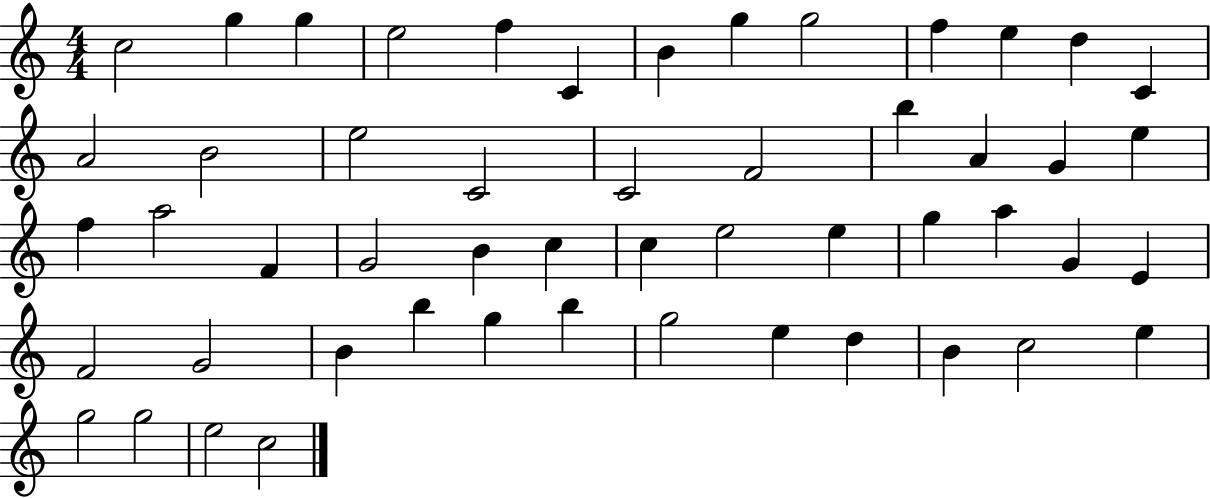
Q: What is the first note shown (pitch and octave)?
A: C5